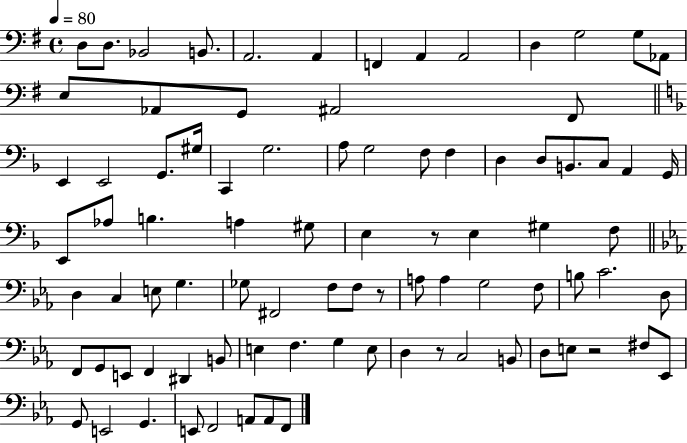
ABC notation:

X:1
T:
M:C
L:1/8
Q:1/4=80
K:G clef=bass
D, D,3/2 _B,,4 =B,,3/2 | A,,6 A,,2 | =F,,2 A,,2 A,,4 | D,2 G,4 G, _A,, |
E, _A,, G,, ^A,,4 F,, ||
K:Dm clef=bass
E,,2 E,,4 G,,3/2 ^G,/2 | C,,2 G,6 | A, G,4 F, F,2 | D,2 D, =B,,3/2 C, A,,2 G,,/2 |
E,, _A, =B,3 =A,2 ^G, | E,2 z E,2 ^G,2 F, ||
K:Eb clef=bass
D,2 C,2 =E, G,3 | _G, ^F,,4 =F, =F, z | =A, =A,2 G,4 F, | =B, C6 D, |
F,, G,, =E,, F,,2 ^D,,2 =B,, | =E,2 F,3 G,2 =E, | D,2 z C,4 =B,, | D, =E, z4 ^F, _E,, |
G,, =E,,4 G,,3 | =E,, F,,4 =A,, =A,, F,, |]